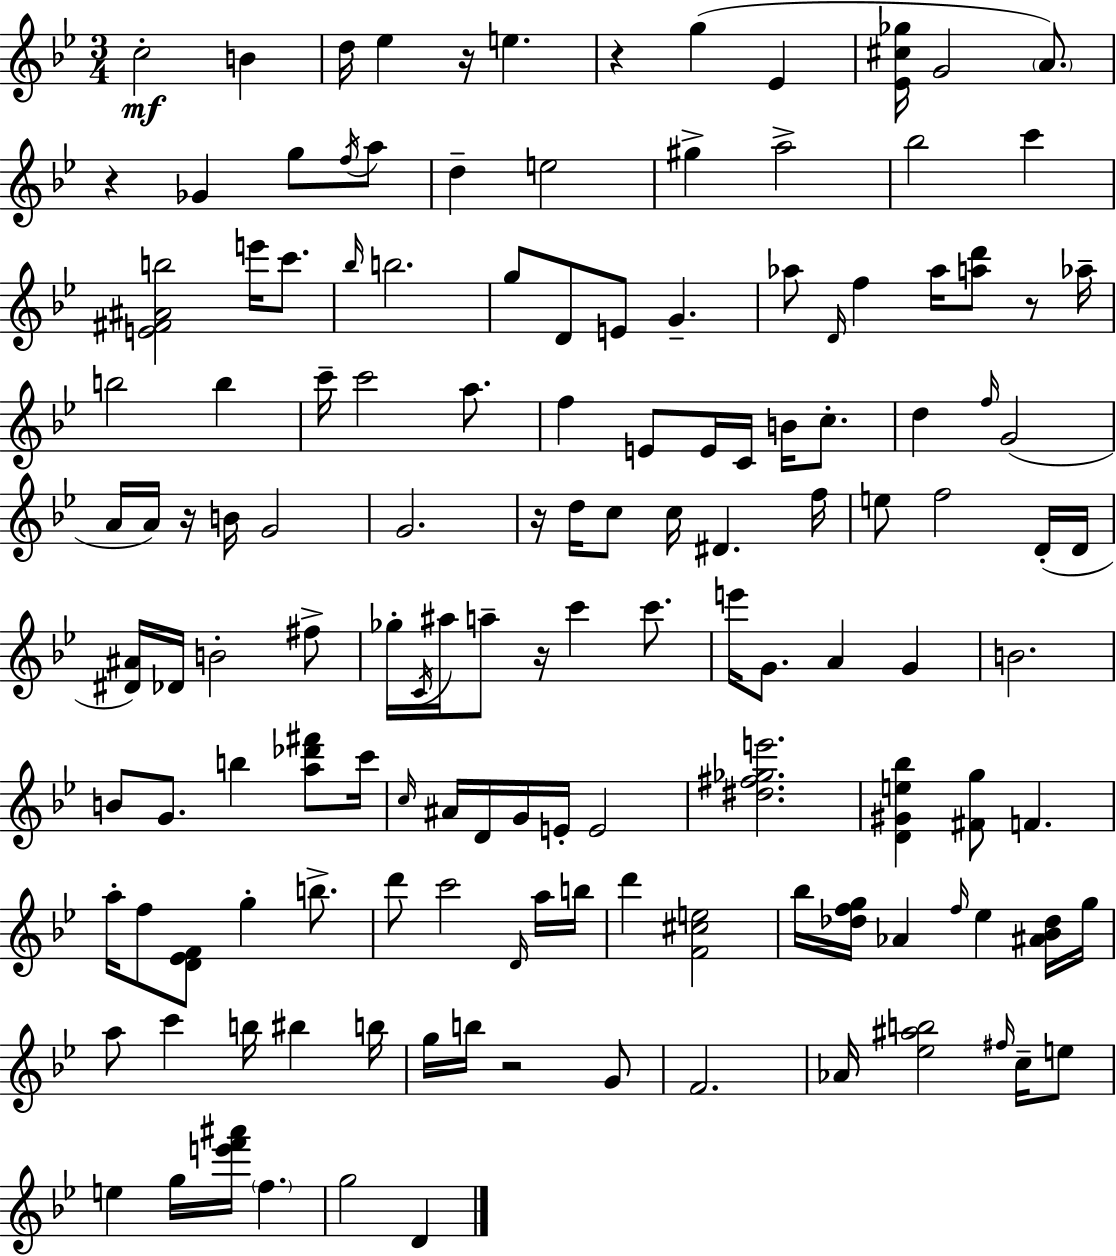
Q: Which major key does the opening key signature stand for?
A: Bb major